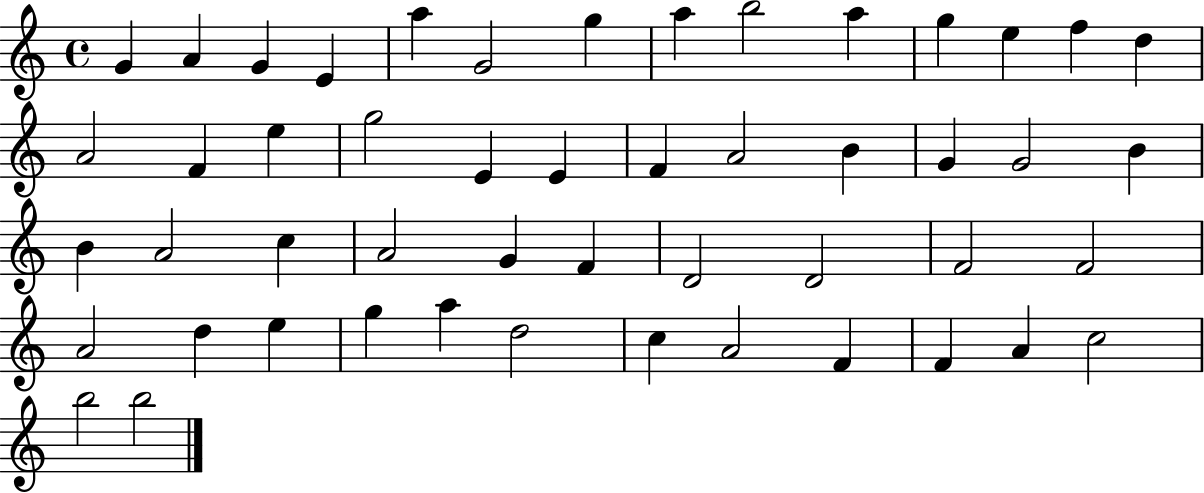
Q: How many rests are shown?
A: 0